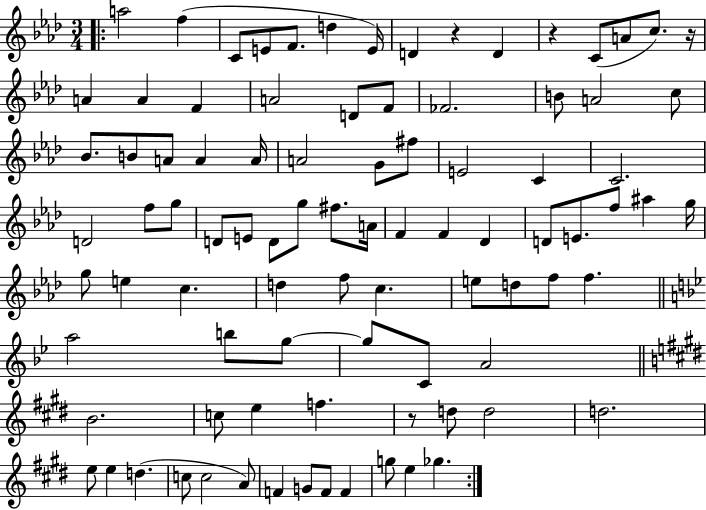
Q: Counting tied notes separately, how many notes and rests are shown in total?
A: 90